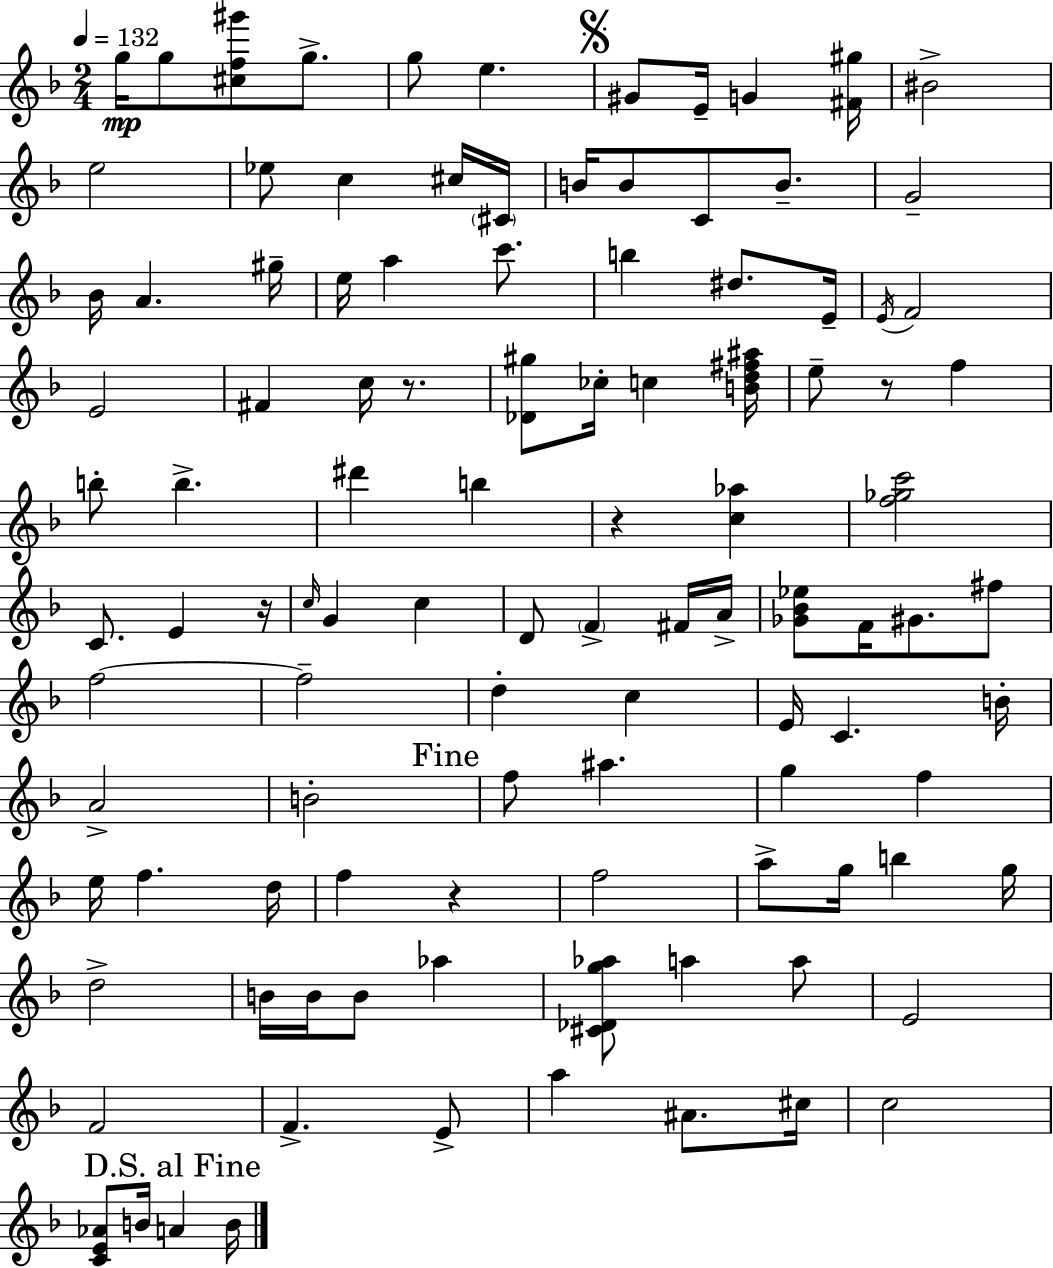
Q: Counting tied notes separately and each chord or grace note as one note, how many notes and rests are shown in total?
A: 107